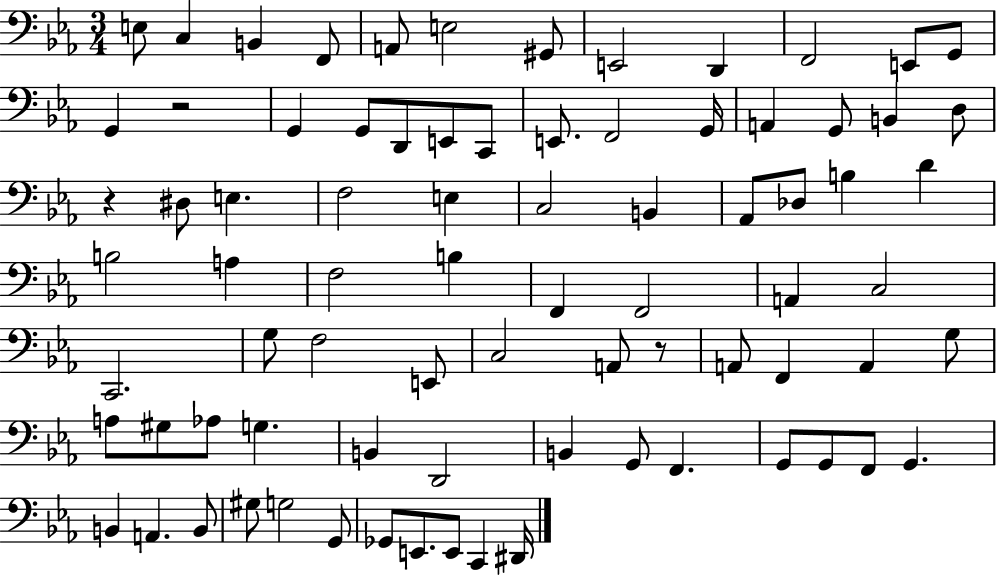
{
  \clef bass
  \numericTimeSignature
  \time 3/4
  \key ees \major
  e8 c4 b,4 f,8 | a,8 e2 gis,8 | e,2 d,4 | f,2 e,8 g,8 | \break g,4 r2 | g,4 g,8 d,8 e,8 c,8 | e,8. f,2 g,16 | a,4 g,8 b,4 d8 | \break r4 dis8 e4. | f2 e4 | c2 b,4 | aes,8 des8 b4 d'4 | \break b2 a4 | f2 b4 | f,4 f,2 | a,4 c2 | \break c,2. | g8 f2 e,8 | c2 a,8 r8 | a,8 f,4 a,4 g8 | \break a8 gis8 aes8 g4. | b,4 d,2 | b,4 g,8 f,4. | g,8 g,8 f,8 g,4. | \break b,4 a,4. b,8 | gis8 g2 g,8 | ges,8 e,8. e,8 c,4 dis,16 | \bar "|."
}